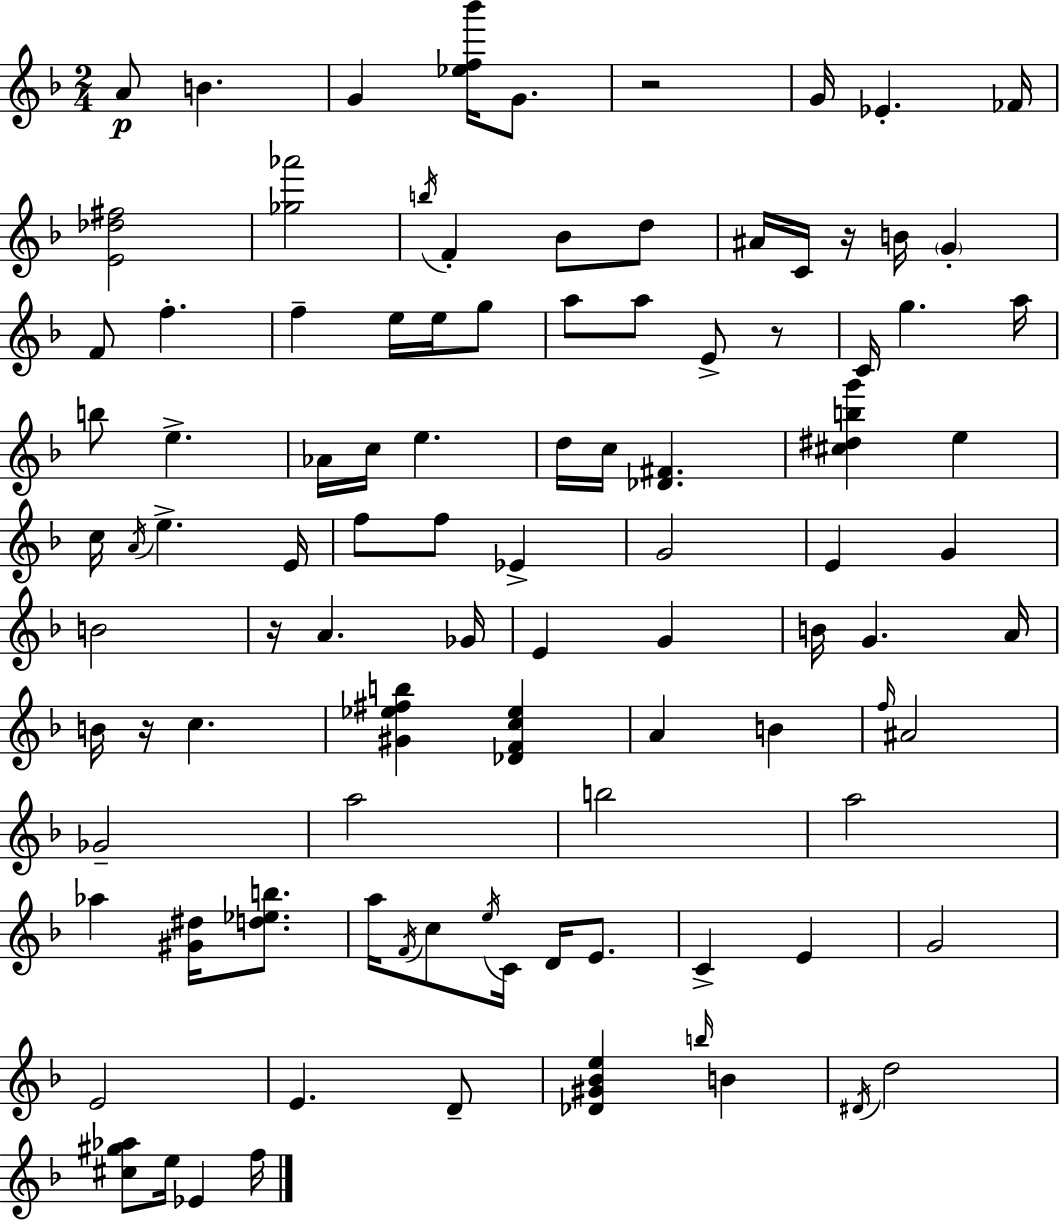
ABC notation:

X:1
T:
M:2/4
L:1/8
K:F
!p!A =B3 | G2 [_efb']/2 G3/2 | z4 | G/2 ._E3 _F/2 |
[E_d^f]4 | [_g_a']4 | {/=b/2} .F2 _B d | ^A/2 C/2 z/2 =B/2 .G2 |
F .f3 | !tenuto!f2 e/2 e/2 g | a a !accent!E z | C/2 g3 a/2 |
=b !accent!e3 | _A/2 c/2 e3 | d/2 c/2 [_D^F]3 | [^c^d=bg']2 e2 |
c/2 {/A/2} !accent!e3 E/2 | f f !accent!_E2 | G4 | E2 G2 |
=B4 | z/2 A3 _G/2 | E2 G2 | =B/2 G3 A/2 |
=B/2 z/2 c3 | [^G_e^f=b]2 [_D=Fc_e]2 | A2 =B2 | {f/2} ^A4 |
!tenuto!_G4 | a4 | =b4 | a4 |
_a2 [^G^d]/2 [=d_e=b]3/2 | a/2 {/F/2} c {/e/2} C/2 D/2 E3/2 | !accent!C2 E2 | G4 |
E4 | E3 !tenuto!D | [_D^GBe]2 {=b/2} =B2 | {/^D/2} =d4 |
[^c^g_a] e/2 _E2 f/2 |]